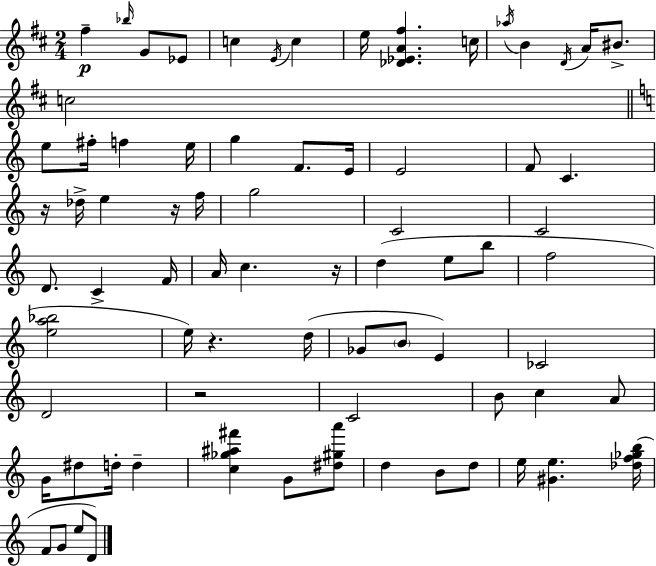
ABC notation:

X:1
T:
M:2/4
L:1/8
K:D
!p!!tenuto!f2 {_b/2} G _E | =c2 {/E/2} =c2 | e/2 [_D_EAf]3 =c/2 | {/_a/2} B2 {/D/2} =A/2 !accent!^B3/2 |
=c4 ||
K:C
e .^f/2 =f2 e/2 | g2 F3/2 E/2 | E4 | F C3 |
z/2 !accent!_d/2 e2 z/2 f/2 | g4 | C4 | C4 |
D3/2 !accent!C2 F/2 | A/2 c3 z/2 | (d2 e b | f4 |
[ea_b]4 | e/2) z3 (d/2 | _G B E2) | _C4 |
D4 | z4 | C4 | B c2 A |
G/2 ^d .=d/2 !tenuto!=d2 | [c_g^a^f']2 =G [^d^g=a'] | d2 B d | e/2 [^Ge]3 ([_df_gb]/2 |
F G e D) |]